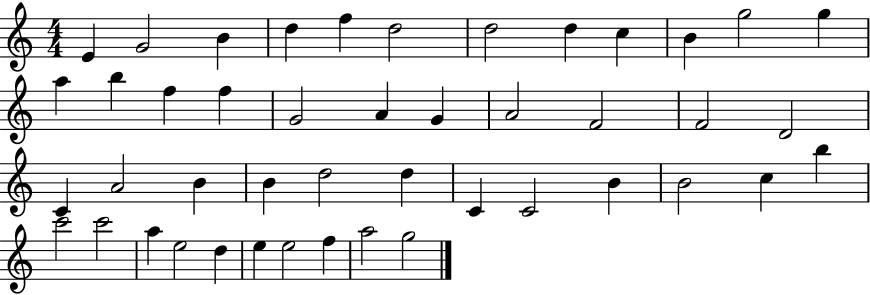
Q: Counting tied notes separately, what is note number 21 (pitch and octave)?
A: F4